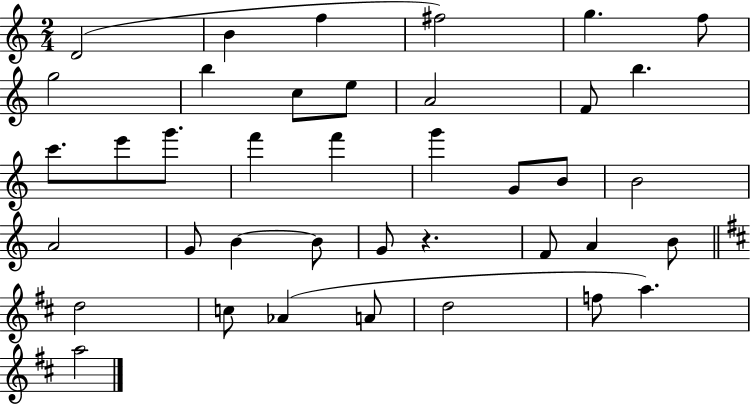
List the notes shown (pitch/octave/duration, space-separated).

D4/h B4/q F5/q F#5/h G5/q. F5/e G5/h B5/q C5/e E5/e A4/h F4/e B5/q. C6/e. E6/e G6/e. F6/q F6/q G6/q G4/e B4/e B4/h A4/h G4/e B4/q B4/e G4/e R/q. F4/e A4/q B4/e D5/h C5/e Ab4/q A4/e D5/h F5/e A5/q. A5/h